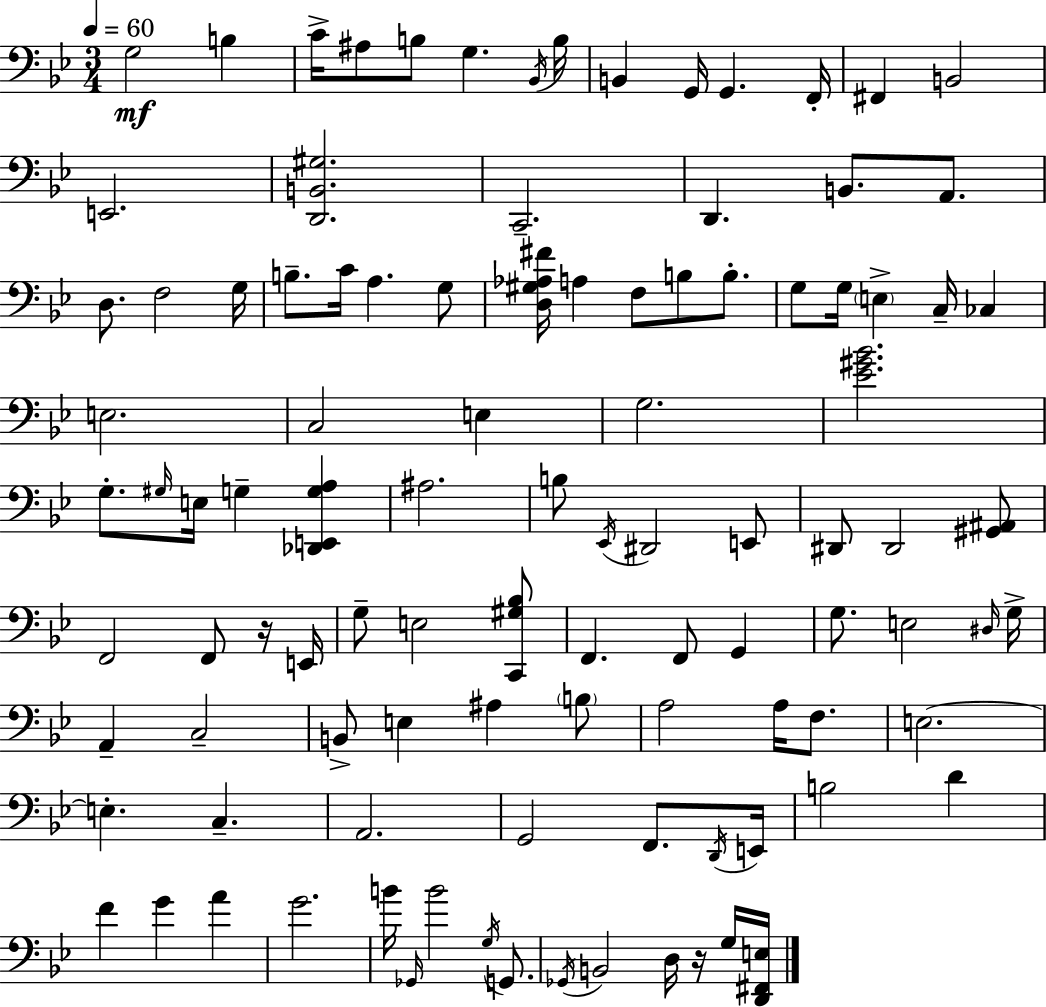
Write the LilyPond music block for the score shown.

{
  \clef bass
  \numericTimeSignature
  \time 3/4
  \key g \minor
  \tempo 4 = 60
  g2\mf b4 | c'16-> ais8 b8 g4. \acciaccatura { bes,16 } b16 | b,4 g,16 g,4. f,16-. | fis,4 b,2 | \break e,2. | <d, b, gis>2. | c,2.-- | d,4. b,8. a,8. | \break d8. f2 g16 | b8.-- c'16 a4. g8 | <d gis aes fis'>16 a4 f8 b8 b8.-. | g8 g16 \parenthesize e4-> c16-- ces4 | \break e2. | c2 e4 | g2. | <ees' gis' bes'>2. | \break g8.-. \grace { gis16 } e16 g4-- <des, e, g a>4 | ais2. | b8 \acciaccatura { ees,16 } dis,2 e,8 | dis,8 dis,2 <gis, ais,>8 | \break f,2 f,8 r16 e,16 | g8-- e2 <c, gis bes>8 | f,4. f,8 g,4 | g8. e2 \grace { dis16 } g16-> | \break a,4-- c2-- | b,8-> e4 ais4 \parenthesize b8 | a2 a16 f8. | e2.~ | \break e4.-. c4.-- | a,2. | g,2 f,8. \acciaccatura { d,16 } e,16 | b2 d'4 | \break f'4 g'4 a'4 | g'2. | b'16 \grace { ges,16 } b'2 \acciaccatura { g16 } g,8. | \acciaccatura { ges,16 } b,2 d16 r16 g16 <d, fis, e>16 | \break \bar "|."
}